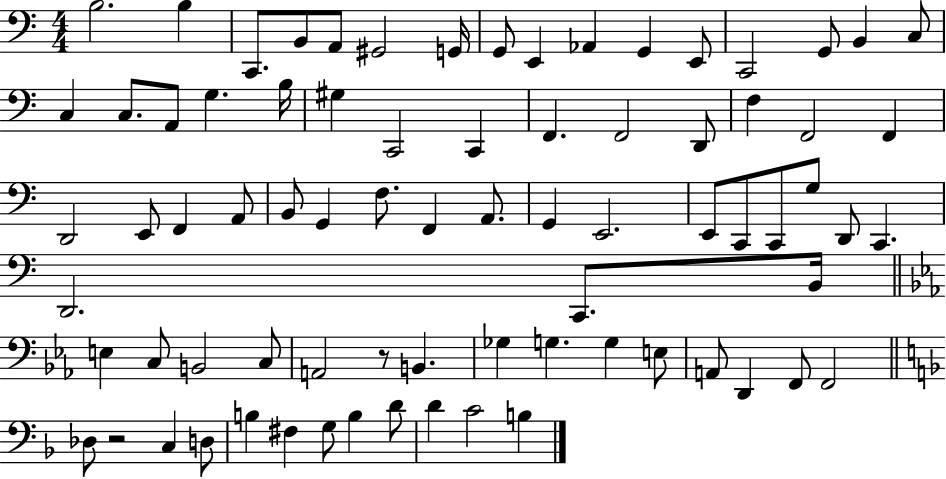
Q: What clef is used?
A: bass